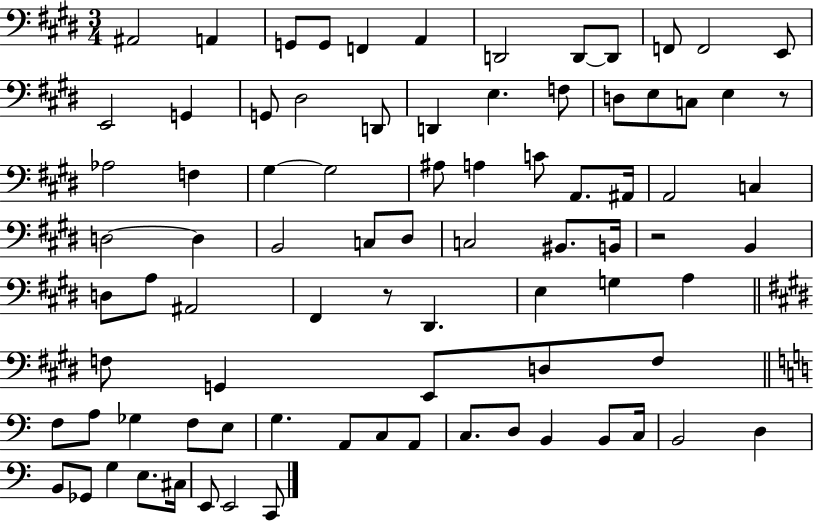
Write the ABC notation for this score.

X:1
T:
M:3/4
L:1/8
K:E clef=bass
^A,,4 =A,,2 | =G,, =G,, =F,,2 A,,2 | =D,,4 =D,,- =D,, | =F,, =F,,4 E,, |
E,,4 =G,,2 | =G,, D,4 =D,, | =D,,2 E,3 =F, | =D, E, =C, E,2 z |
_A,4 =F,2 | G,2- G,4 | ^A, =A,2 =C =A,,3/2 ^A,,/2 | A,,4 =C,2 |
=D,4- =D,2 | B,,4 =C, D, | =C,4 ^B,,3/2 =B,,/2 | z4 B,,2 |
=D, A, ^A,,4 | F,,2 z D,,3 | E,2 =G,2 A,2 ||
K:E clef=bass
=F, =G,,2 E,, =D, =F, ||
K:Am clef=bass
F, A, _G,2 F, E, | G,3 A,, C, A,, | C,3/2 D, B,,2 B,, C,/2 | B,,4 D,2 |
B,, _G,, =G,2 E,3/2 ^C,/2 | E,, E,,4 C,, |]